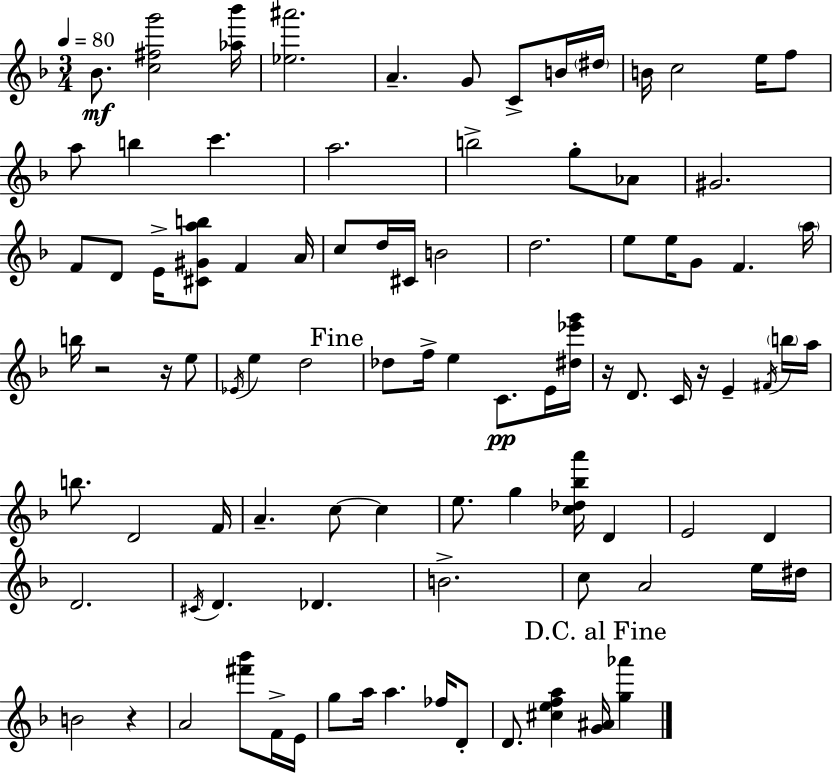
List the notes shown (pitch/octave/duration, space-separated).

Bb4/e. [C5,F#5,G6]/h [Ab5,Bb6]/s [Eb5,A#6]/h. A4/q. G4/e C4/e B4/s D#5/s B4/s C5/h E5/s F5/e A5/e B5/q C6/q. A5/h. B5/h G5/e Ab4/e G#4/h. F4/e D4/e E4/s [C#4,G#4,A5,B5]/e F4/q A4/s C5/e D5/s C#4/s B4/h D5/h. E5/e E5/s G4/e F4/q. A5/s B5/s R/h R/s E5/e {Eb4/s} E5/q D5/h Db5/e F5/s E5/q C4/e. E4/s [D#5,Eb6,G6]/s R/s D4/e. C4/s R/s E4/q {F#4/s} B5/s A5/s B5/e. D4/h F4/s A4/q. C5/e C5/q E5/e. G5/q [C5,Db5,Bb5,A6]/s D4/q E4/h D4/q D4/h. {C#4/s} D4/q. Db4/q. B4/h. C5/e A4/h E5/s D#5/s B4/h R/q A4/h [F#6,Bb6]/e F4/s E4/s G5/e A5/s A5/q. Fb5/s D4/e D4/e. [C#5,E5,F5,A5]/q [G4,A#4]/s [G5,Ab6]/q